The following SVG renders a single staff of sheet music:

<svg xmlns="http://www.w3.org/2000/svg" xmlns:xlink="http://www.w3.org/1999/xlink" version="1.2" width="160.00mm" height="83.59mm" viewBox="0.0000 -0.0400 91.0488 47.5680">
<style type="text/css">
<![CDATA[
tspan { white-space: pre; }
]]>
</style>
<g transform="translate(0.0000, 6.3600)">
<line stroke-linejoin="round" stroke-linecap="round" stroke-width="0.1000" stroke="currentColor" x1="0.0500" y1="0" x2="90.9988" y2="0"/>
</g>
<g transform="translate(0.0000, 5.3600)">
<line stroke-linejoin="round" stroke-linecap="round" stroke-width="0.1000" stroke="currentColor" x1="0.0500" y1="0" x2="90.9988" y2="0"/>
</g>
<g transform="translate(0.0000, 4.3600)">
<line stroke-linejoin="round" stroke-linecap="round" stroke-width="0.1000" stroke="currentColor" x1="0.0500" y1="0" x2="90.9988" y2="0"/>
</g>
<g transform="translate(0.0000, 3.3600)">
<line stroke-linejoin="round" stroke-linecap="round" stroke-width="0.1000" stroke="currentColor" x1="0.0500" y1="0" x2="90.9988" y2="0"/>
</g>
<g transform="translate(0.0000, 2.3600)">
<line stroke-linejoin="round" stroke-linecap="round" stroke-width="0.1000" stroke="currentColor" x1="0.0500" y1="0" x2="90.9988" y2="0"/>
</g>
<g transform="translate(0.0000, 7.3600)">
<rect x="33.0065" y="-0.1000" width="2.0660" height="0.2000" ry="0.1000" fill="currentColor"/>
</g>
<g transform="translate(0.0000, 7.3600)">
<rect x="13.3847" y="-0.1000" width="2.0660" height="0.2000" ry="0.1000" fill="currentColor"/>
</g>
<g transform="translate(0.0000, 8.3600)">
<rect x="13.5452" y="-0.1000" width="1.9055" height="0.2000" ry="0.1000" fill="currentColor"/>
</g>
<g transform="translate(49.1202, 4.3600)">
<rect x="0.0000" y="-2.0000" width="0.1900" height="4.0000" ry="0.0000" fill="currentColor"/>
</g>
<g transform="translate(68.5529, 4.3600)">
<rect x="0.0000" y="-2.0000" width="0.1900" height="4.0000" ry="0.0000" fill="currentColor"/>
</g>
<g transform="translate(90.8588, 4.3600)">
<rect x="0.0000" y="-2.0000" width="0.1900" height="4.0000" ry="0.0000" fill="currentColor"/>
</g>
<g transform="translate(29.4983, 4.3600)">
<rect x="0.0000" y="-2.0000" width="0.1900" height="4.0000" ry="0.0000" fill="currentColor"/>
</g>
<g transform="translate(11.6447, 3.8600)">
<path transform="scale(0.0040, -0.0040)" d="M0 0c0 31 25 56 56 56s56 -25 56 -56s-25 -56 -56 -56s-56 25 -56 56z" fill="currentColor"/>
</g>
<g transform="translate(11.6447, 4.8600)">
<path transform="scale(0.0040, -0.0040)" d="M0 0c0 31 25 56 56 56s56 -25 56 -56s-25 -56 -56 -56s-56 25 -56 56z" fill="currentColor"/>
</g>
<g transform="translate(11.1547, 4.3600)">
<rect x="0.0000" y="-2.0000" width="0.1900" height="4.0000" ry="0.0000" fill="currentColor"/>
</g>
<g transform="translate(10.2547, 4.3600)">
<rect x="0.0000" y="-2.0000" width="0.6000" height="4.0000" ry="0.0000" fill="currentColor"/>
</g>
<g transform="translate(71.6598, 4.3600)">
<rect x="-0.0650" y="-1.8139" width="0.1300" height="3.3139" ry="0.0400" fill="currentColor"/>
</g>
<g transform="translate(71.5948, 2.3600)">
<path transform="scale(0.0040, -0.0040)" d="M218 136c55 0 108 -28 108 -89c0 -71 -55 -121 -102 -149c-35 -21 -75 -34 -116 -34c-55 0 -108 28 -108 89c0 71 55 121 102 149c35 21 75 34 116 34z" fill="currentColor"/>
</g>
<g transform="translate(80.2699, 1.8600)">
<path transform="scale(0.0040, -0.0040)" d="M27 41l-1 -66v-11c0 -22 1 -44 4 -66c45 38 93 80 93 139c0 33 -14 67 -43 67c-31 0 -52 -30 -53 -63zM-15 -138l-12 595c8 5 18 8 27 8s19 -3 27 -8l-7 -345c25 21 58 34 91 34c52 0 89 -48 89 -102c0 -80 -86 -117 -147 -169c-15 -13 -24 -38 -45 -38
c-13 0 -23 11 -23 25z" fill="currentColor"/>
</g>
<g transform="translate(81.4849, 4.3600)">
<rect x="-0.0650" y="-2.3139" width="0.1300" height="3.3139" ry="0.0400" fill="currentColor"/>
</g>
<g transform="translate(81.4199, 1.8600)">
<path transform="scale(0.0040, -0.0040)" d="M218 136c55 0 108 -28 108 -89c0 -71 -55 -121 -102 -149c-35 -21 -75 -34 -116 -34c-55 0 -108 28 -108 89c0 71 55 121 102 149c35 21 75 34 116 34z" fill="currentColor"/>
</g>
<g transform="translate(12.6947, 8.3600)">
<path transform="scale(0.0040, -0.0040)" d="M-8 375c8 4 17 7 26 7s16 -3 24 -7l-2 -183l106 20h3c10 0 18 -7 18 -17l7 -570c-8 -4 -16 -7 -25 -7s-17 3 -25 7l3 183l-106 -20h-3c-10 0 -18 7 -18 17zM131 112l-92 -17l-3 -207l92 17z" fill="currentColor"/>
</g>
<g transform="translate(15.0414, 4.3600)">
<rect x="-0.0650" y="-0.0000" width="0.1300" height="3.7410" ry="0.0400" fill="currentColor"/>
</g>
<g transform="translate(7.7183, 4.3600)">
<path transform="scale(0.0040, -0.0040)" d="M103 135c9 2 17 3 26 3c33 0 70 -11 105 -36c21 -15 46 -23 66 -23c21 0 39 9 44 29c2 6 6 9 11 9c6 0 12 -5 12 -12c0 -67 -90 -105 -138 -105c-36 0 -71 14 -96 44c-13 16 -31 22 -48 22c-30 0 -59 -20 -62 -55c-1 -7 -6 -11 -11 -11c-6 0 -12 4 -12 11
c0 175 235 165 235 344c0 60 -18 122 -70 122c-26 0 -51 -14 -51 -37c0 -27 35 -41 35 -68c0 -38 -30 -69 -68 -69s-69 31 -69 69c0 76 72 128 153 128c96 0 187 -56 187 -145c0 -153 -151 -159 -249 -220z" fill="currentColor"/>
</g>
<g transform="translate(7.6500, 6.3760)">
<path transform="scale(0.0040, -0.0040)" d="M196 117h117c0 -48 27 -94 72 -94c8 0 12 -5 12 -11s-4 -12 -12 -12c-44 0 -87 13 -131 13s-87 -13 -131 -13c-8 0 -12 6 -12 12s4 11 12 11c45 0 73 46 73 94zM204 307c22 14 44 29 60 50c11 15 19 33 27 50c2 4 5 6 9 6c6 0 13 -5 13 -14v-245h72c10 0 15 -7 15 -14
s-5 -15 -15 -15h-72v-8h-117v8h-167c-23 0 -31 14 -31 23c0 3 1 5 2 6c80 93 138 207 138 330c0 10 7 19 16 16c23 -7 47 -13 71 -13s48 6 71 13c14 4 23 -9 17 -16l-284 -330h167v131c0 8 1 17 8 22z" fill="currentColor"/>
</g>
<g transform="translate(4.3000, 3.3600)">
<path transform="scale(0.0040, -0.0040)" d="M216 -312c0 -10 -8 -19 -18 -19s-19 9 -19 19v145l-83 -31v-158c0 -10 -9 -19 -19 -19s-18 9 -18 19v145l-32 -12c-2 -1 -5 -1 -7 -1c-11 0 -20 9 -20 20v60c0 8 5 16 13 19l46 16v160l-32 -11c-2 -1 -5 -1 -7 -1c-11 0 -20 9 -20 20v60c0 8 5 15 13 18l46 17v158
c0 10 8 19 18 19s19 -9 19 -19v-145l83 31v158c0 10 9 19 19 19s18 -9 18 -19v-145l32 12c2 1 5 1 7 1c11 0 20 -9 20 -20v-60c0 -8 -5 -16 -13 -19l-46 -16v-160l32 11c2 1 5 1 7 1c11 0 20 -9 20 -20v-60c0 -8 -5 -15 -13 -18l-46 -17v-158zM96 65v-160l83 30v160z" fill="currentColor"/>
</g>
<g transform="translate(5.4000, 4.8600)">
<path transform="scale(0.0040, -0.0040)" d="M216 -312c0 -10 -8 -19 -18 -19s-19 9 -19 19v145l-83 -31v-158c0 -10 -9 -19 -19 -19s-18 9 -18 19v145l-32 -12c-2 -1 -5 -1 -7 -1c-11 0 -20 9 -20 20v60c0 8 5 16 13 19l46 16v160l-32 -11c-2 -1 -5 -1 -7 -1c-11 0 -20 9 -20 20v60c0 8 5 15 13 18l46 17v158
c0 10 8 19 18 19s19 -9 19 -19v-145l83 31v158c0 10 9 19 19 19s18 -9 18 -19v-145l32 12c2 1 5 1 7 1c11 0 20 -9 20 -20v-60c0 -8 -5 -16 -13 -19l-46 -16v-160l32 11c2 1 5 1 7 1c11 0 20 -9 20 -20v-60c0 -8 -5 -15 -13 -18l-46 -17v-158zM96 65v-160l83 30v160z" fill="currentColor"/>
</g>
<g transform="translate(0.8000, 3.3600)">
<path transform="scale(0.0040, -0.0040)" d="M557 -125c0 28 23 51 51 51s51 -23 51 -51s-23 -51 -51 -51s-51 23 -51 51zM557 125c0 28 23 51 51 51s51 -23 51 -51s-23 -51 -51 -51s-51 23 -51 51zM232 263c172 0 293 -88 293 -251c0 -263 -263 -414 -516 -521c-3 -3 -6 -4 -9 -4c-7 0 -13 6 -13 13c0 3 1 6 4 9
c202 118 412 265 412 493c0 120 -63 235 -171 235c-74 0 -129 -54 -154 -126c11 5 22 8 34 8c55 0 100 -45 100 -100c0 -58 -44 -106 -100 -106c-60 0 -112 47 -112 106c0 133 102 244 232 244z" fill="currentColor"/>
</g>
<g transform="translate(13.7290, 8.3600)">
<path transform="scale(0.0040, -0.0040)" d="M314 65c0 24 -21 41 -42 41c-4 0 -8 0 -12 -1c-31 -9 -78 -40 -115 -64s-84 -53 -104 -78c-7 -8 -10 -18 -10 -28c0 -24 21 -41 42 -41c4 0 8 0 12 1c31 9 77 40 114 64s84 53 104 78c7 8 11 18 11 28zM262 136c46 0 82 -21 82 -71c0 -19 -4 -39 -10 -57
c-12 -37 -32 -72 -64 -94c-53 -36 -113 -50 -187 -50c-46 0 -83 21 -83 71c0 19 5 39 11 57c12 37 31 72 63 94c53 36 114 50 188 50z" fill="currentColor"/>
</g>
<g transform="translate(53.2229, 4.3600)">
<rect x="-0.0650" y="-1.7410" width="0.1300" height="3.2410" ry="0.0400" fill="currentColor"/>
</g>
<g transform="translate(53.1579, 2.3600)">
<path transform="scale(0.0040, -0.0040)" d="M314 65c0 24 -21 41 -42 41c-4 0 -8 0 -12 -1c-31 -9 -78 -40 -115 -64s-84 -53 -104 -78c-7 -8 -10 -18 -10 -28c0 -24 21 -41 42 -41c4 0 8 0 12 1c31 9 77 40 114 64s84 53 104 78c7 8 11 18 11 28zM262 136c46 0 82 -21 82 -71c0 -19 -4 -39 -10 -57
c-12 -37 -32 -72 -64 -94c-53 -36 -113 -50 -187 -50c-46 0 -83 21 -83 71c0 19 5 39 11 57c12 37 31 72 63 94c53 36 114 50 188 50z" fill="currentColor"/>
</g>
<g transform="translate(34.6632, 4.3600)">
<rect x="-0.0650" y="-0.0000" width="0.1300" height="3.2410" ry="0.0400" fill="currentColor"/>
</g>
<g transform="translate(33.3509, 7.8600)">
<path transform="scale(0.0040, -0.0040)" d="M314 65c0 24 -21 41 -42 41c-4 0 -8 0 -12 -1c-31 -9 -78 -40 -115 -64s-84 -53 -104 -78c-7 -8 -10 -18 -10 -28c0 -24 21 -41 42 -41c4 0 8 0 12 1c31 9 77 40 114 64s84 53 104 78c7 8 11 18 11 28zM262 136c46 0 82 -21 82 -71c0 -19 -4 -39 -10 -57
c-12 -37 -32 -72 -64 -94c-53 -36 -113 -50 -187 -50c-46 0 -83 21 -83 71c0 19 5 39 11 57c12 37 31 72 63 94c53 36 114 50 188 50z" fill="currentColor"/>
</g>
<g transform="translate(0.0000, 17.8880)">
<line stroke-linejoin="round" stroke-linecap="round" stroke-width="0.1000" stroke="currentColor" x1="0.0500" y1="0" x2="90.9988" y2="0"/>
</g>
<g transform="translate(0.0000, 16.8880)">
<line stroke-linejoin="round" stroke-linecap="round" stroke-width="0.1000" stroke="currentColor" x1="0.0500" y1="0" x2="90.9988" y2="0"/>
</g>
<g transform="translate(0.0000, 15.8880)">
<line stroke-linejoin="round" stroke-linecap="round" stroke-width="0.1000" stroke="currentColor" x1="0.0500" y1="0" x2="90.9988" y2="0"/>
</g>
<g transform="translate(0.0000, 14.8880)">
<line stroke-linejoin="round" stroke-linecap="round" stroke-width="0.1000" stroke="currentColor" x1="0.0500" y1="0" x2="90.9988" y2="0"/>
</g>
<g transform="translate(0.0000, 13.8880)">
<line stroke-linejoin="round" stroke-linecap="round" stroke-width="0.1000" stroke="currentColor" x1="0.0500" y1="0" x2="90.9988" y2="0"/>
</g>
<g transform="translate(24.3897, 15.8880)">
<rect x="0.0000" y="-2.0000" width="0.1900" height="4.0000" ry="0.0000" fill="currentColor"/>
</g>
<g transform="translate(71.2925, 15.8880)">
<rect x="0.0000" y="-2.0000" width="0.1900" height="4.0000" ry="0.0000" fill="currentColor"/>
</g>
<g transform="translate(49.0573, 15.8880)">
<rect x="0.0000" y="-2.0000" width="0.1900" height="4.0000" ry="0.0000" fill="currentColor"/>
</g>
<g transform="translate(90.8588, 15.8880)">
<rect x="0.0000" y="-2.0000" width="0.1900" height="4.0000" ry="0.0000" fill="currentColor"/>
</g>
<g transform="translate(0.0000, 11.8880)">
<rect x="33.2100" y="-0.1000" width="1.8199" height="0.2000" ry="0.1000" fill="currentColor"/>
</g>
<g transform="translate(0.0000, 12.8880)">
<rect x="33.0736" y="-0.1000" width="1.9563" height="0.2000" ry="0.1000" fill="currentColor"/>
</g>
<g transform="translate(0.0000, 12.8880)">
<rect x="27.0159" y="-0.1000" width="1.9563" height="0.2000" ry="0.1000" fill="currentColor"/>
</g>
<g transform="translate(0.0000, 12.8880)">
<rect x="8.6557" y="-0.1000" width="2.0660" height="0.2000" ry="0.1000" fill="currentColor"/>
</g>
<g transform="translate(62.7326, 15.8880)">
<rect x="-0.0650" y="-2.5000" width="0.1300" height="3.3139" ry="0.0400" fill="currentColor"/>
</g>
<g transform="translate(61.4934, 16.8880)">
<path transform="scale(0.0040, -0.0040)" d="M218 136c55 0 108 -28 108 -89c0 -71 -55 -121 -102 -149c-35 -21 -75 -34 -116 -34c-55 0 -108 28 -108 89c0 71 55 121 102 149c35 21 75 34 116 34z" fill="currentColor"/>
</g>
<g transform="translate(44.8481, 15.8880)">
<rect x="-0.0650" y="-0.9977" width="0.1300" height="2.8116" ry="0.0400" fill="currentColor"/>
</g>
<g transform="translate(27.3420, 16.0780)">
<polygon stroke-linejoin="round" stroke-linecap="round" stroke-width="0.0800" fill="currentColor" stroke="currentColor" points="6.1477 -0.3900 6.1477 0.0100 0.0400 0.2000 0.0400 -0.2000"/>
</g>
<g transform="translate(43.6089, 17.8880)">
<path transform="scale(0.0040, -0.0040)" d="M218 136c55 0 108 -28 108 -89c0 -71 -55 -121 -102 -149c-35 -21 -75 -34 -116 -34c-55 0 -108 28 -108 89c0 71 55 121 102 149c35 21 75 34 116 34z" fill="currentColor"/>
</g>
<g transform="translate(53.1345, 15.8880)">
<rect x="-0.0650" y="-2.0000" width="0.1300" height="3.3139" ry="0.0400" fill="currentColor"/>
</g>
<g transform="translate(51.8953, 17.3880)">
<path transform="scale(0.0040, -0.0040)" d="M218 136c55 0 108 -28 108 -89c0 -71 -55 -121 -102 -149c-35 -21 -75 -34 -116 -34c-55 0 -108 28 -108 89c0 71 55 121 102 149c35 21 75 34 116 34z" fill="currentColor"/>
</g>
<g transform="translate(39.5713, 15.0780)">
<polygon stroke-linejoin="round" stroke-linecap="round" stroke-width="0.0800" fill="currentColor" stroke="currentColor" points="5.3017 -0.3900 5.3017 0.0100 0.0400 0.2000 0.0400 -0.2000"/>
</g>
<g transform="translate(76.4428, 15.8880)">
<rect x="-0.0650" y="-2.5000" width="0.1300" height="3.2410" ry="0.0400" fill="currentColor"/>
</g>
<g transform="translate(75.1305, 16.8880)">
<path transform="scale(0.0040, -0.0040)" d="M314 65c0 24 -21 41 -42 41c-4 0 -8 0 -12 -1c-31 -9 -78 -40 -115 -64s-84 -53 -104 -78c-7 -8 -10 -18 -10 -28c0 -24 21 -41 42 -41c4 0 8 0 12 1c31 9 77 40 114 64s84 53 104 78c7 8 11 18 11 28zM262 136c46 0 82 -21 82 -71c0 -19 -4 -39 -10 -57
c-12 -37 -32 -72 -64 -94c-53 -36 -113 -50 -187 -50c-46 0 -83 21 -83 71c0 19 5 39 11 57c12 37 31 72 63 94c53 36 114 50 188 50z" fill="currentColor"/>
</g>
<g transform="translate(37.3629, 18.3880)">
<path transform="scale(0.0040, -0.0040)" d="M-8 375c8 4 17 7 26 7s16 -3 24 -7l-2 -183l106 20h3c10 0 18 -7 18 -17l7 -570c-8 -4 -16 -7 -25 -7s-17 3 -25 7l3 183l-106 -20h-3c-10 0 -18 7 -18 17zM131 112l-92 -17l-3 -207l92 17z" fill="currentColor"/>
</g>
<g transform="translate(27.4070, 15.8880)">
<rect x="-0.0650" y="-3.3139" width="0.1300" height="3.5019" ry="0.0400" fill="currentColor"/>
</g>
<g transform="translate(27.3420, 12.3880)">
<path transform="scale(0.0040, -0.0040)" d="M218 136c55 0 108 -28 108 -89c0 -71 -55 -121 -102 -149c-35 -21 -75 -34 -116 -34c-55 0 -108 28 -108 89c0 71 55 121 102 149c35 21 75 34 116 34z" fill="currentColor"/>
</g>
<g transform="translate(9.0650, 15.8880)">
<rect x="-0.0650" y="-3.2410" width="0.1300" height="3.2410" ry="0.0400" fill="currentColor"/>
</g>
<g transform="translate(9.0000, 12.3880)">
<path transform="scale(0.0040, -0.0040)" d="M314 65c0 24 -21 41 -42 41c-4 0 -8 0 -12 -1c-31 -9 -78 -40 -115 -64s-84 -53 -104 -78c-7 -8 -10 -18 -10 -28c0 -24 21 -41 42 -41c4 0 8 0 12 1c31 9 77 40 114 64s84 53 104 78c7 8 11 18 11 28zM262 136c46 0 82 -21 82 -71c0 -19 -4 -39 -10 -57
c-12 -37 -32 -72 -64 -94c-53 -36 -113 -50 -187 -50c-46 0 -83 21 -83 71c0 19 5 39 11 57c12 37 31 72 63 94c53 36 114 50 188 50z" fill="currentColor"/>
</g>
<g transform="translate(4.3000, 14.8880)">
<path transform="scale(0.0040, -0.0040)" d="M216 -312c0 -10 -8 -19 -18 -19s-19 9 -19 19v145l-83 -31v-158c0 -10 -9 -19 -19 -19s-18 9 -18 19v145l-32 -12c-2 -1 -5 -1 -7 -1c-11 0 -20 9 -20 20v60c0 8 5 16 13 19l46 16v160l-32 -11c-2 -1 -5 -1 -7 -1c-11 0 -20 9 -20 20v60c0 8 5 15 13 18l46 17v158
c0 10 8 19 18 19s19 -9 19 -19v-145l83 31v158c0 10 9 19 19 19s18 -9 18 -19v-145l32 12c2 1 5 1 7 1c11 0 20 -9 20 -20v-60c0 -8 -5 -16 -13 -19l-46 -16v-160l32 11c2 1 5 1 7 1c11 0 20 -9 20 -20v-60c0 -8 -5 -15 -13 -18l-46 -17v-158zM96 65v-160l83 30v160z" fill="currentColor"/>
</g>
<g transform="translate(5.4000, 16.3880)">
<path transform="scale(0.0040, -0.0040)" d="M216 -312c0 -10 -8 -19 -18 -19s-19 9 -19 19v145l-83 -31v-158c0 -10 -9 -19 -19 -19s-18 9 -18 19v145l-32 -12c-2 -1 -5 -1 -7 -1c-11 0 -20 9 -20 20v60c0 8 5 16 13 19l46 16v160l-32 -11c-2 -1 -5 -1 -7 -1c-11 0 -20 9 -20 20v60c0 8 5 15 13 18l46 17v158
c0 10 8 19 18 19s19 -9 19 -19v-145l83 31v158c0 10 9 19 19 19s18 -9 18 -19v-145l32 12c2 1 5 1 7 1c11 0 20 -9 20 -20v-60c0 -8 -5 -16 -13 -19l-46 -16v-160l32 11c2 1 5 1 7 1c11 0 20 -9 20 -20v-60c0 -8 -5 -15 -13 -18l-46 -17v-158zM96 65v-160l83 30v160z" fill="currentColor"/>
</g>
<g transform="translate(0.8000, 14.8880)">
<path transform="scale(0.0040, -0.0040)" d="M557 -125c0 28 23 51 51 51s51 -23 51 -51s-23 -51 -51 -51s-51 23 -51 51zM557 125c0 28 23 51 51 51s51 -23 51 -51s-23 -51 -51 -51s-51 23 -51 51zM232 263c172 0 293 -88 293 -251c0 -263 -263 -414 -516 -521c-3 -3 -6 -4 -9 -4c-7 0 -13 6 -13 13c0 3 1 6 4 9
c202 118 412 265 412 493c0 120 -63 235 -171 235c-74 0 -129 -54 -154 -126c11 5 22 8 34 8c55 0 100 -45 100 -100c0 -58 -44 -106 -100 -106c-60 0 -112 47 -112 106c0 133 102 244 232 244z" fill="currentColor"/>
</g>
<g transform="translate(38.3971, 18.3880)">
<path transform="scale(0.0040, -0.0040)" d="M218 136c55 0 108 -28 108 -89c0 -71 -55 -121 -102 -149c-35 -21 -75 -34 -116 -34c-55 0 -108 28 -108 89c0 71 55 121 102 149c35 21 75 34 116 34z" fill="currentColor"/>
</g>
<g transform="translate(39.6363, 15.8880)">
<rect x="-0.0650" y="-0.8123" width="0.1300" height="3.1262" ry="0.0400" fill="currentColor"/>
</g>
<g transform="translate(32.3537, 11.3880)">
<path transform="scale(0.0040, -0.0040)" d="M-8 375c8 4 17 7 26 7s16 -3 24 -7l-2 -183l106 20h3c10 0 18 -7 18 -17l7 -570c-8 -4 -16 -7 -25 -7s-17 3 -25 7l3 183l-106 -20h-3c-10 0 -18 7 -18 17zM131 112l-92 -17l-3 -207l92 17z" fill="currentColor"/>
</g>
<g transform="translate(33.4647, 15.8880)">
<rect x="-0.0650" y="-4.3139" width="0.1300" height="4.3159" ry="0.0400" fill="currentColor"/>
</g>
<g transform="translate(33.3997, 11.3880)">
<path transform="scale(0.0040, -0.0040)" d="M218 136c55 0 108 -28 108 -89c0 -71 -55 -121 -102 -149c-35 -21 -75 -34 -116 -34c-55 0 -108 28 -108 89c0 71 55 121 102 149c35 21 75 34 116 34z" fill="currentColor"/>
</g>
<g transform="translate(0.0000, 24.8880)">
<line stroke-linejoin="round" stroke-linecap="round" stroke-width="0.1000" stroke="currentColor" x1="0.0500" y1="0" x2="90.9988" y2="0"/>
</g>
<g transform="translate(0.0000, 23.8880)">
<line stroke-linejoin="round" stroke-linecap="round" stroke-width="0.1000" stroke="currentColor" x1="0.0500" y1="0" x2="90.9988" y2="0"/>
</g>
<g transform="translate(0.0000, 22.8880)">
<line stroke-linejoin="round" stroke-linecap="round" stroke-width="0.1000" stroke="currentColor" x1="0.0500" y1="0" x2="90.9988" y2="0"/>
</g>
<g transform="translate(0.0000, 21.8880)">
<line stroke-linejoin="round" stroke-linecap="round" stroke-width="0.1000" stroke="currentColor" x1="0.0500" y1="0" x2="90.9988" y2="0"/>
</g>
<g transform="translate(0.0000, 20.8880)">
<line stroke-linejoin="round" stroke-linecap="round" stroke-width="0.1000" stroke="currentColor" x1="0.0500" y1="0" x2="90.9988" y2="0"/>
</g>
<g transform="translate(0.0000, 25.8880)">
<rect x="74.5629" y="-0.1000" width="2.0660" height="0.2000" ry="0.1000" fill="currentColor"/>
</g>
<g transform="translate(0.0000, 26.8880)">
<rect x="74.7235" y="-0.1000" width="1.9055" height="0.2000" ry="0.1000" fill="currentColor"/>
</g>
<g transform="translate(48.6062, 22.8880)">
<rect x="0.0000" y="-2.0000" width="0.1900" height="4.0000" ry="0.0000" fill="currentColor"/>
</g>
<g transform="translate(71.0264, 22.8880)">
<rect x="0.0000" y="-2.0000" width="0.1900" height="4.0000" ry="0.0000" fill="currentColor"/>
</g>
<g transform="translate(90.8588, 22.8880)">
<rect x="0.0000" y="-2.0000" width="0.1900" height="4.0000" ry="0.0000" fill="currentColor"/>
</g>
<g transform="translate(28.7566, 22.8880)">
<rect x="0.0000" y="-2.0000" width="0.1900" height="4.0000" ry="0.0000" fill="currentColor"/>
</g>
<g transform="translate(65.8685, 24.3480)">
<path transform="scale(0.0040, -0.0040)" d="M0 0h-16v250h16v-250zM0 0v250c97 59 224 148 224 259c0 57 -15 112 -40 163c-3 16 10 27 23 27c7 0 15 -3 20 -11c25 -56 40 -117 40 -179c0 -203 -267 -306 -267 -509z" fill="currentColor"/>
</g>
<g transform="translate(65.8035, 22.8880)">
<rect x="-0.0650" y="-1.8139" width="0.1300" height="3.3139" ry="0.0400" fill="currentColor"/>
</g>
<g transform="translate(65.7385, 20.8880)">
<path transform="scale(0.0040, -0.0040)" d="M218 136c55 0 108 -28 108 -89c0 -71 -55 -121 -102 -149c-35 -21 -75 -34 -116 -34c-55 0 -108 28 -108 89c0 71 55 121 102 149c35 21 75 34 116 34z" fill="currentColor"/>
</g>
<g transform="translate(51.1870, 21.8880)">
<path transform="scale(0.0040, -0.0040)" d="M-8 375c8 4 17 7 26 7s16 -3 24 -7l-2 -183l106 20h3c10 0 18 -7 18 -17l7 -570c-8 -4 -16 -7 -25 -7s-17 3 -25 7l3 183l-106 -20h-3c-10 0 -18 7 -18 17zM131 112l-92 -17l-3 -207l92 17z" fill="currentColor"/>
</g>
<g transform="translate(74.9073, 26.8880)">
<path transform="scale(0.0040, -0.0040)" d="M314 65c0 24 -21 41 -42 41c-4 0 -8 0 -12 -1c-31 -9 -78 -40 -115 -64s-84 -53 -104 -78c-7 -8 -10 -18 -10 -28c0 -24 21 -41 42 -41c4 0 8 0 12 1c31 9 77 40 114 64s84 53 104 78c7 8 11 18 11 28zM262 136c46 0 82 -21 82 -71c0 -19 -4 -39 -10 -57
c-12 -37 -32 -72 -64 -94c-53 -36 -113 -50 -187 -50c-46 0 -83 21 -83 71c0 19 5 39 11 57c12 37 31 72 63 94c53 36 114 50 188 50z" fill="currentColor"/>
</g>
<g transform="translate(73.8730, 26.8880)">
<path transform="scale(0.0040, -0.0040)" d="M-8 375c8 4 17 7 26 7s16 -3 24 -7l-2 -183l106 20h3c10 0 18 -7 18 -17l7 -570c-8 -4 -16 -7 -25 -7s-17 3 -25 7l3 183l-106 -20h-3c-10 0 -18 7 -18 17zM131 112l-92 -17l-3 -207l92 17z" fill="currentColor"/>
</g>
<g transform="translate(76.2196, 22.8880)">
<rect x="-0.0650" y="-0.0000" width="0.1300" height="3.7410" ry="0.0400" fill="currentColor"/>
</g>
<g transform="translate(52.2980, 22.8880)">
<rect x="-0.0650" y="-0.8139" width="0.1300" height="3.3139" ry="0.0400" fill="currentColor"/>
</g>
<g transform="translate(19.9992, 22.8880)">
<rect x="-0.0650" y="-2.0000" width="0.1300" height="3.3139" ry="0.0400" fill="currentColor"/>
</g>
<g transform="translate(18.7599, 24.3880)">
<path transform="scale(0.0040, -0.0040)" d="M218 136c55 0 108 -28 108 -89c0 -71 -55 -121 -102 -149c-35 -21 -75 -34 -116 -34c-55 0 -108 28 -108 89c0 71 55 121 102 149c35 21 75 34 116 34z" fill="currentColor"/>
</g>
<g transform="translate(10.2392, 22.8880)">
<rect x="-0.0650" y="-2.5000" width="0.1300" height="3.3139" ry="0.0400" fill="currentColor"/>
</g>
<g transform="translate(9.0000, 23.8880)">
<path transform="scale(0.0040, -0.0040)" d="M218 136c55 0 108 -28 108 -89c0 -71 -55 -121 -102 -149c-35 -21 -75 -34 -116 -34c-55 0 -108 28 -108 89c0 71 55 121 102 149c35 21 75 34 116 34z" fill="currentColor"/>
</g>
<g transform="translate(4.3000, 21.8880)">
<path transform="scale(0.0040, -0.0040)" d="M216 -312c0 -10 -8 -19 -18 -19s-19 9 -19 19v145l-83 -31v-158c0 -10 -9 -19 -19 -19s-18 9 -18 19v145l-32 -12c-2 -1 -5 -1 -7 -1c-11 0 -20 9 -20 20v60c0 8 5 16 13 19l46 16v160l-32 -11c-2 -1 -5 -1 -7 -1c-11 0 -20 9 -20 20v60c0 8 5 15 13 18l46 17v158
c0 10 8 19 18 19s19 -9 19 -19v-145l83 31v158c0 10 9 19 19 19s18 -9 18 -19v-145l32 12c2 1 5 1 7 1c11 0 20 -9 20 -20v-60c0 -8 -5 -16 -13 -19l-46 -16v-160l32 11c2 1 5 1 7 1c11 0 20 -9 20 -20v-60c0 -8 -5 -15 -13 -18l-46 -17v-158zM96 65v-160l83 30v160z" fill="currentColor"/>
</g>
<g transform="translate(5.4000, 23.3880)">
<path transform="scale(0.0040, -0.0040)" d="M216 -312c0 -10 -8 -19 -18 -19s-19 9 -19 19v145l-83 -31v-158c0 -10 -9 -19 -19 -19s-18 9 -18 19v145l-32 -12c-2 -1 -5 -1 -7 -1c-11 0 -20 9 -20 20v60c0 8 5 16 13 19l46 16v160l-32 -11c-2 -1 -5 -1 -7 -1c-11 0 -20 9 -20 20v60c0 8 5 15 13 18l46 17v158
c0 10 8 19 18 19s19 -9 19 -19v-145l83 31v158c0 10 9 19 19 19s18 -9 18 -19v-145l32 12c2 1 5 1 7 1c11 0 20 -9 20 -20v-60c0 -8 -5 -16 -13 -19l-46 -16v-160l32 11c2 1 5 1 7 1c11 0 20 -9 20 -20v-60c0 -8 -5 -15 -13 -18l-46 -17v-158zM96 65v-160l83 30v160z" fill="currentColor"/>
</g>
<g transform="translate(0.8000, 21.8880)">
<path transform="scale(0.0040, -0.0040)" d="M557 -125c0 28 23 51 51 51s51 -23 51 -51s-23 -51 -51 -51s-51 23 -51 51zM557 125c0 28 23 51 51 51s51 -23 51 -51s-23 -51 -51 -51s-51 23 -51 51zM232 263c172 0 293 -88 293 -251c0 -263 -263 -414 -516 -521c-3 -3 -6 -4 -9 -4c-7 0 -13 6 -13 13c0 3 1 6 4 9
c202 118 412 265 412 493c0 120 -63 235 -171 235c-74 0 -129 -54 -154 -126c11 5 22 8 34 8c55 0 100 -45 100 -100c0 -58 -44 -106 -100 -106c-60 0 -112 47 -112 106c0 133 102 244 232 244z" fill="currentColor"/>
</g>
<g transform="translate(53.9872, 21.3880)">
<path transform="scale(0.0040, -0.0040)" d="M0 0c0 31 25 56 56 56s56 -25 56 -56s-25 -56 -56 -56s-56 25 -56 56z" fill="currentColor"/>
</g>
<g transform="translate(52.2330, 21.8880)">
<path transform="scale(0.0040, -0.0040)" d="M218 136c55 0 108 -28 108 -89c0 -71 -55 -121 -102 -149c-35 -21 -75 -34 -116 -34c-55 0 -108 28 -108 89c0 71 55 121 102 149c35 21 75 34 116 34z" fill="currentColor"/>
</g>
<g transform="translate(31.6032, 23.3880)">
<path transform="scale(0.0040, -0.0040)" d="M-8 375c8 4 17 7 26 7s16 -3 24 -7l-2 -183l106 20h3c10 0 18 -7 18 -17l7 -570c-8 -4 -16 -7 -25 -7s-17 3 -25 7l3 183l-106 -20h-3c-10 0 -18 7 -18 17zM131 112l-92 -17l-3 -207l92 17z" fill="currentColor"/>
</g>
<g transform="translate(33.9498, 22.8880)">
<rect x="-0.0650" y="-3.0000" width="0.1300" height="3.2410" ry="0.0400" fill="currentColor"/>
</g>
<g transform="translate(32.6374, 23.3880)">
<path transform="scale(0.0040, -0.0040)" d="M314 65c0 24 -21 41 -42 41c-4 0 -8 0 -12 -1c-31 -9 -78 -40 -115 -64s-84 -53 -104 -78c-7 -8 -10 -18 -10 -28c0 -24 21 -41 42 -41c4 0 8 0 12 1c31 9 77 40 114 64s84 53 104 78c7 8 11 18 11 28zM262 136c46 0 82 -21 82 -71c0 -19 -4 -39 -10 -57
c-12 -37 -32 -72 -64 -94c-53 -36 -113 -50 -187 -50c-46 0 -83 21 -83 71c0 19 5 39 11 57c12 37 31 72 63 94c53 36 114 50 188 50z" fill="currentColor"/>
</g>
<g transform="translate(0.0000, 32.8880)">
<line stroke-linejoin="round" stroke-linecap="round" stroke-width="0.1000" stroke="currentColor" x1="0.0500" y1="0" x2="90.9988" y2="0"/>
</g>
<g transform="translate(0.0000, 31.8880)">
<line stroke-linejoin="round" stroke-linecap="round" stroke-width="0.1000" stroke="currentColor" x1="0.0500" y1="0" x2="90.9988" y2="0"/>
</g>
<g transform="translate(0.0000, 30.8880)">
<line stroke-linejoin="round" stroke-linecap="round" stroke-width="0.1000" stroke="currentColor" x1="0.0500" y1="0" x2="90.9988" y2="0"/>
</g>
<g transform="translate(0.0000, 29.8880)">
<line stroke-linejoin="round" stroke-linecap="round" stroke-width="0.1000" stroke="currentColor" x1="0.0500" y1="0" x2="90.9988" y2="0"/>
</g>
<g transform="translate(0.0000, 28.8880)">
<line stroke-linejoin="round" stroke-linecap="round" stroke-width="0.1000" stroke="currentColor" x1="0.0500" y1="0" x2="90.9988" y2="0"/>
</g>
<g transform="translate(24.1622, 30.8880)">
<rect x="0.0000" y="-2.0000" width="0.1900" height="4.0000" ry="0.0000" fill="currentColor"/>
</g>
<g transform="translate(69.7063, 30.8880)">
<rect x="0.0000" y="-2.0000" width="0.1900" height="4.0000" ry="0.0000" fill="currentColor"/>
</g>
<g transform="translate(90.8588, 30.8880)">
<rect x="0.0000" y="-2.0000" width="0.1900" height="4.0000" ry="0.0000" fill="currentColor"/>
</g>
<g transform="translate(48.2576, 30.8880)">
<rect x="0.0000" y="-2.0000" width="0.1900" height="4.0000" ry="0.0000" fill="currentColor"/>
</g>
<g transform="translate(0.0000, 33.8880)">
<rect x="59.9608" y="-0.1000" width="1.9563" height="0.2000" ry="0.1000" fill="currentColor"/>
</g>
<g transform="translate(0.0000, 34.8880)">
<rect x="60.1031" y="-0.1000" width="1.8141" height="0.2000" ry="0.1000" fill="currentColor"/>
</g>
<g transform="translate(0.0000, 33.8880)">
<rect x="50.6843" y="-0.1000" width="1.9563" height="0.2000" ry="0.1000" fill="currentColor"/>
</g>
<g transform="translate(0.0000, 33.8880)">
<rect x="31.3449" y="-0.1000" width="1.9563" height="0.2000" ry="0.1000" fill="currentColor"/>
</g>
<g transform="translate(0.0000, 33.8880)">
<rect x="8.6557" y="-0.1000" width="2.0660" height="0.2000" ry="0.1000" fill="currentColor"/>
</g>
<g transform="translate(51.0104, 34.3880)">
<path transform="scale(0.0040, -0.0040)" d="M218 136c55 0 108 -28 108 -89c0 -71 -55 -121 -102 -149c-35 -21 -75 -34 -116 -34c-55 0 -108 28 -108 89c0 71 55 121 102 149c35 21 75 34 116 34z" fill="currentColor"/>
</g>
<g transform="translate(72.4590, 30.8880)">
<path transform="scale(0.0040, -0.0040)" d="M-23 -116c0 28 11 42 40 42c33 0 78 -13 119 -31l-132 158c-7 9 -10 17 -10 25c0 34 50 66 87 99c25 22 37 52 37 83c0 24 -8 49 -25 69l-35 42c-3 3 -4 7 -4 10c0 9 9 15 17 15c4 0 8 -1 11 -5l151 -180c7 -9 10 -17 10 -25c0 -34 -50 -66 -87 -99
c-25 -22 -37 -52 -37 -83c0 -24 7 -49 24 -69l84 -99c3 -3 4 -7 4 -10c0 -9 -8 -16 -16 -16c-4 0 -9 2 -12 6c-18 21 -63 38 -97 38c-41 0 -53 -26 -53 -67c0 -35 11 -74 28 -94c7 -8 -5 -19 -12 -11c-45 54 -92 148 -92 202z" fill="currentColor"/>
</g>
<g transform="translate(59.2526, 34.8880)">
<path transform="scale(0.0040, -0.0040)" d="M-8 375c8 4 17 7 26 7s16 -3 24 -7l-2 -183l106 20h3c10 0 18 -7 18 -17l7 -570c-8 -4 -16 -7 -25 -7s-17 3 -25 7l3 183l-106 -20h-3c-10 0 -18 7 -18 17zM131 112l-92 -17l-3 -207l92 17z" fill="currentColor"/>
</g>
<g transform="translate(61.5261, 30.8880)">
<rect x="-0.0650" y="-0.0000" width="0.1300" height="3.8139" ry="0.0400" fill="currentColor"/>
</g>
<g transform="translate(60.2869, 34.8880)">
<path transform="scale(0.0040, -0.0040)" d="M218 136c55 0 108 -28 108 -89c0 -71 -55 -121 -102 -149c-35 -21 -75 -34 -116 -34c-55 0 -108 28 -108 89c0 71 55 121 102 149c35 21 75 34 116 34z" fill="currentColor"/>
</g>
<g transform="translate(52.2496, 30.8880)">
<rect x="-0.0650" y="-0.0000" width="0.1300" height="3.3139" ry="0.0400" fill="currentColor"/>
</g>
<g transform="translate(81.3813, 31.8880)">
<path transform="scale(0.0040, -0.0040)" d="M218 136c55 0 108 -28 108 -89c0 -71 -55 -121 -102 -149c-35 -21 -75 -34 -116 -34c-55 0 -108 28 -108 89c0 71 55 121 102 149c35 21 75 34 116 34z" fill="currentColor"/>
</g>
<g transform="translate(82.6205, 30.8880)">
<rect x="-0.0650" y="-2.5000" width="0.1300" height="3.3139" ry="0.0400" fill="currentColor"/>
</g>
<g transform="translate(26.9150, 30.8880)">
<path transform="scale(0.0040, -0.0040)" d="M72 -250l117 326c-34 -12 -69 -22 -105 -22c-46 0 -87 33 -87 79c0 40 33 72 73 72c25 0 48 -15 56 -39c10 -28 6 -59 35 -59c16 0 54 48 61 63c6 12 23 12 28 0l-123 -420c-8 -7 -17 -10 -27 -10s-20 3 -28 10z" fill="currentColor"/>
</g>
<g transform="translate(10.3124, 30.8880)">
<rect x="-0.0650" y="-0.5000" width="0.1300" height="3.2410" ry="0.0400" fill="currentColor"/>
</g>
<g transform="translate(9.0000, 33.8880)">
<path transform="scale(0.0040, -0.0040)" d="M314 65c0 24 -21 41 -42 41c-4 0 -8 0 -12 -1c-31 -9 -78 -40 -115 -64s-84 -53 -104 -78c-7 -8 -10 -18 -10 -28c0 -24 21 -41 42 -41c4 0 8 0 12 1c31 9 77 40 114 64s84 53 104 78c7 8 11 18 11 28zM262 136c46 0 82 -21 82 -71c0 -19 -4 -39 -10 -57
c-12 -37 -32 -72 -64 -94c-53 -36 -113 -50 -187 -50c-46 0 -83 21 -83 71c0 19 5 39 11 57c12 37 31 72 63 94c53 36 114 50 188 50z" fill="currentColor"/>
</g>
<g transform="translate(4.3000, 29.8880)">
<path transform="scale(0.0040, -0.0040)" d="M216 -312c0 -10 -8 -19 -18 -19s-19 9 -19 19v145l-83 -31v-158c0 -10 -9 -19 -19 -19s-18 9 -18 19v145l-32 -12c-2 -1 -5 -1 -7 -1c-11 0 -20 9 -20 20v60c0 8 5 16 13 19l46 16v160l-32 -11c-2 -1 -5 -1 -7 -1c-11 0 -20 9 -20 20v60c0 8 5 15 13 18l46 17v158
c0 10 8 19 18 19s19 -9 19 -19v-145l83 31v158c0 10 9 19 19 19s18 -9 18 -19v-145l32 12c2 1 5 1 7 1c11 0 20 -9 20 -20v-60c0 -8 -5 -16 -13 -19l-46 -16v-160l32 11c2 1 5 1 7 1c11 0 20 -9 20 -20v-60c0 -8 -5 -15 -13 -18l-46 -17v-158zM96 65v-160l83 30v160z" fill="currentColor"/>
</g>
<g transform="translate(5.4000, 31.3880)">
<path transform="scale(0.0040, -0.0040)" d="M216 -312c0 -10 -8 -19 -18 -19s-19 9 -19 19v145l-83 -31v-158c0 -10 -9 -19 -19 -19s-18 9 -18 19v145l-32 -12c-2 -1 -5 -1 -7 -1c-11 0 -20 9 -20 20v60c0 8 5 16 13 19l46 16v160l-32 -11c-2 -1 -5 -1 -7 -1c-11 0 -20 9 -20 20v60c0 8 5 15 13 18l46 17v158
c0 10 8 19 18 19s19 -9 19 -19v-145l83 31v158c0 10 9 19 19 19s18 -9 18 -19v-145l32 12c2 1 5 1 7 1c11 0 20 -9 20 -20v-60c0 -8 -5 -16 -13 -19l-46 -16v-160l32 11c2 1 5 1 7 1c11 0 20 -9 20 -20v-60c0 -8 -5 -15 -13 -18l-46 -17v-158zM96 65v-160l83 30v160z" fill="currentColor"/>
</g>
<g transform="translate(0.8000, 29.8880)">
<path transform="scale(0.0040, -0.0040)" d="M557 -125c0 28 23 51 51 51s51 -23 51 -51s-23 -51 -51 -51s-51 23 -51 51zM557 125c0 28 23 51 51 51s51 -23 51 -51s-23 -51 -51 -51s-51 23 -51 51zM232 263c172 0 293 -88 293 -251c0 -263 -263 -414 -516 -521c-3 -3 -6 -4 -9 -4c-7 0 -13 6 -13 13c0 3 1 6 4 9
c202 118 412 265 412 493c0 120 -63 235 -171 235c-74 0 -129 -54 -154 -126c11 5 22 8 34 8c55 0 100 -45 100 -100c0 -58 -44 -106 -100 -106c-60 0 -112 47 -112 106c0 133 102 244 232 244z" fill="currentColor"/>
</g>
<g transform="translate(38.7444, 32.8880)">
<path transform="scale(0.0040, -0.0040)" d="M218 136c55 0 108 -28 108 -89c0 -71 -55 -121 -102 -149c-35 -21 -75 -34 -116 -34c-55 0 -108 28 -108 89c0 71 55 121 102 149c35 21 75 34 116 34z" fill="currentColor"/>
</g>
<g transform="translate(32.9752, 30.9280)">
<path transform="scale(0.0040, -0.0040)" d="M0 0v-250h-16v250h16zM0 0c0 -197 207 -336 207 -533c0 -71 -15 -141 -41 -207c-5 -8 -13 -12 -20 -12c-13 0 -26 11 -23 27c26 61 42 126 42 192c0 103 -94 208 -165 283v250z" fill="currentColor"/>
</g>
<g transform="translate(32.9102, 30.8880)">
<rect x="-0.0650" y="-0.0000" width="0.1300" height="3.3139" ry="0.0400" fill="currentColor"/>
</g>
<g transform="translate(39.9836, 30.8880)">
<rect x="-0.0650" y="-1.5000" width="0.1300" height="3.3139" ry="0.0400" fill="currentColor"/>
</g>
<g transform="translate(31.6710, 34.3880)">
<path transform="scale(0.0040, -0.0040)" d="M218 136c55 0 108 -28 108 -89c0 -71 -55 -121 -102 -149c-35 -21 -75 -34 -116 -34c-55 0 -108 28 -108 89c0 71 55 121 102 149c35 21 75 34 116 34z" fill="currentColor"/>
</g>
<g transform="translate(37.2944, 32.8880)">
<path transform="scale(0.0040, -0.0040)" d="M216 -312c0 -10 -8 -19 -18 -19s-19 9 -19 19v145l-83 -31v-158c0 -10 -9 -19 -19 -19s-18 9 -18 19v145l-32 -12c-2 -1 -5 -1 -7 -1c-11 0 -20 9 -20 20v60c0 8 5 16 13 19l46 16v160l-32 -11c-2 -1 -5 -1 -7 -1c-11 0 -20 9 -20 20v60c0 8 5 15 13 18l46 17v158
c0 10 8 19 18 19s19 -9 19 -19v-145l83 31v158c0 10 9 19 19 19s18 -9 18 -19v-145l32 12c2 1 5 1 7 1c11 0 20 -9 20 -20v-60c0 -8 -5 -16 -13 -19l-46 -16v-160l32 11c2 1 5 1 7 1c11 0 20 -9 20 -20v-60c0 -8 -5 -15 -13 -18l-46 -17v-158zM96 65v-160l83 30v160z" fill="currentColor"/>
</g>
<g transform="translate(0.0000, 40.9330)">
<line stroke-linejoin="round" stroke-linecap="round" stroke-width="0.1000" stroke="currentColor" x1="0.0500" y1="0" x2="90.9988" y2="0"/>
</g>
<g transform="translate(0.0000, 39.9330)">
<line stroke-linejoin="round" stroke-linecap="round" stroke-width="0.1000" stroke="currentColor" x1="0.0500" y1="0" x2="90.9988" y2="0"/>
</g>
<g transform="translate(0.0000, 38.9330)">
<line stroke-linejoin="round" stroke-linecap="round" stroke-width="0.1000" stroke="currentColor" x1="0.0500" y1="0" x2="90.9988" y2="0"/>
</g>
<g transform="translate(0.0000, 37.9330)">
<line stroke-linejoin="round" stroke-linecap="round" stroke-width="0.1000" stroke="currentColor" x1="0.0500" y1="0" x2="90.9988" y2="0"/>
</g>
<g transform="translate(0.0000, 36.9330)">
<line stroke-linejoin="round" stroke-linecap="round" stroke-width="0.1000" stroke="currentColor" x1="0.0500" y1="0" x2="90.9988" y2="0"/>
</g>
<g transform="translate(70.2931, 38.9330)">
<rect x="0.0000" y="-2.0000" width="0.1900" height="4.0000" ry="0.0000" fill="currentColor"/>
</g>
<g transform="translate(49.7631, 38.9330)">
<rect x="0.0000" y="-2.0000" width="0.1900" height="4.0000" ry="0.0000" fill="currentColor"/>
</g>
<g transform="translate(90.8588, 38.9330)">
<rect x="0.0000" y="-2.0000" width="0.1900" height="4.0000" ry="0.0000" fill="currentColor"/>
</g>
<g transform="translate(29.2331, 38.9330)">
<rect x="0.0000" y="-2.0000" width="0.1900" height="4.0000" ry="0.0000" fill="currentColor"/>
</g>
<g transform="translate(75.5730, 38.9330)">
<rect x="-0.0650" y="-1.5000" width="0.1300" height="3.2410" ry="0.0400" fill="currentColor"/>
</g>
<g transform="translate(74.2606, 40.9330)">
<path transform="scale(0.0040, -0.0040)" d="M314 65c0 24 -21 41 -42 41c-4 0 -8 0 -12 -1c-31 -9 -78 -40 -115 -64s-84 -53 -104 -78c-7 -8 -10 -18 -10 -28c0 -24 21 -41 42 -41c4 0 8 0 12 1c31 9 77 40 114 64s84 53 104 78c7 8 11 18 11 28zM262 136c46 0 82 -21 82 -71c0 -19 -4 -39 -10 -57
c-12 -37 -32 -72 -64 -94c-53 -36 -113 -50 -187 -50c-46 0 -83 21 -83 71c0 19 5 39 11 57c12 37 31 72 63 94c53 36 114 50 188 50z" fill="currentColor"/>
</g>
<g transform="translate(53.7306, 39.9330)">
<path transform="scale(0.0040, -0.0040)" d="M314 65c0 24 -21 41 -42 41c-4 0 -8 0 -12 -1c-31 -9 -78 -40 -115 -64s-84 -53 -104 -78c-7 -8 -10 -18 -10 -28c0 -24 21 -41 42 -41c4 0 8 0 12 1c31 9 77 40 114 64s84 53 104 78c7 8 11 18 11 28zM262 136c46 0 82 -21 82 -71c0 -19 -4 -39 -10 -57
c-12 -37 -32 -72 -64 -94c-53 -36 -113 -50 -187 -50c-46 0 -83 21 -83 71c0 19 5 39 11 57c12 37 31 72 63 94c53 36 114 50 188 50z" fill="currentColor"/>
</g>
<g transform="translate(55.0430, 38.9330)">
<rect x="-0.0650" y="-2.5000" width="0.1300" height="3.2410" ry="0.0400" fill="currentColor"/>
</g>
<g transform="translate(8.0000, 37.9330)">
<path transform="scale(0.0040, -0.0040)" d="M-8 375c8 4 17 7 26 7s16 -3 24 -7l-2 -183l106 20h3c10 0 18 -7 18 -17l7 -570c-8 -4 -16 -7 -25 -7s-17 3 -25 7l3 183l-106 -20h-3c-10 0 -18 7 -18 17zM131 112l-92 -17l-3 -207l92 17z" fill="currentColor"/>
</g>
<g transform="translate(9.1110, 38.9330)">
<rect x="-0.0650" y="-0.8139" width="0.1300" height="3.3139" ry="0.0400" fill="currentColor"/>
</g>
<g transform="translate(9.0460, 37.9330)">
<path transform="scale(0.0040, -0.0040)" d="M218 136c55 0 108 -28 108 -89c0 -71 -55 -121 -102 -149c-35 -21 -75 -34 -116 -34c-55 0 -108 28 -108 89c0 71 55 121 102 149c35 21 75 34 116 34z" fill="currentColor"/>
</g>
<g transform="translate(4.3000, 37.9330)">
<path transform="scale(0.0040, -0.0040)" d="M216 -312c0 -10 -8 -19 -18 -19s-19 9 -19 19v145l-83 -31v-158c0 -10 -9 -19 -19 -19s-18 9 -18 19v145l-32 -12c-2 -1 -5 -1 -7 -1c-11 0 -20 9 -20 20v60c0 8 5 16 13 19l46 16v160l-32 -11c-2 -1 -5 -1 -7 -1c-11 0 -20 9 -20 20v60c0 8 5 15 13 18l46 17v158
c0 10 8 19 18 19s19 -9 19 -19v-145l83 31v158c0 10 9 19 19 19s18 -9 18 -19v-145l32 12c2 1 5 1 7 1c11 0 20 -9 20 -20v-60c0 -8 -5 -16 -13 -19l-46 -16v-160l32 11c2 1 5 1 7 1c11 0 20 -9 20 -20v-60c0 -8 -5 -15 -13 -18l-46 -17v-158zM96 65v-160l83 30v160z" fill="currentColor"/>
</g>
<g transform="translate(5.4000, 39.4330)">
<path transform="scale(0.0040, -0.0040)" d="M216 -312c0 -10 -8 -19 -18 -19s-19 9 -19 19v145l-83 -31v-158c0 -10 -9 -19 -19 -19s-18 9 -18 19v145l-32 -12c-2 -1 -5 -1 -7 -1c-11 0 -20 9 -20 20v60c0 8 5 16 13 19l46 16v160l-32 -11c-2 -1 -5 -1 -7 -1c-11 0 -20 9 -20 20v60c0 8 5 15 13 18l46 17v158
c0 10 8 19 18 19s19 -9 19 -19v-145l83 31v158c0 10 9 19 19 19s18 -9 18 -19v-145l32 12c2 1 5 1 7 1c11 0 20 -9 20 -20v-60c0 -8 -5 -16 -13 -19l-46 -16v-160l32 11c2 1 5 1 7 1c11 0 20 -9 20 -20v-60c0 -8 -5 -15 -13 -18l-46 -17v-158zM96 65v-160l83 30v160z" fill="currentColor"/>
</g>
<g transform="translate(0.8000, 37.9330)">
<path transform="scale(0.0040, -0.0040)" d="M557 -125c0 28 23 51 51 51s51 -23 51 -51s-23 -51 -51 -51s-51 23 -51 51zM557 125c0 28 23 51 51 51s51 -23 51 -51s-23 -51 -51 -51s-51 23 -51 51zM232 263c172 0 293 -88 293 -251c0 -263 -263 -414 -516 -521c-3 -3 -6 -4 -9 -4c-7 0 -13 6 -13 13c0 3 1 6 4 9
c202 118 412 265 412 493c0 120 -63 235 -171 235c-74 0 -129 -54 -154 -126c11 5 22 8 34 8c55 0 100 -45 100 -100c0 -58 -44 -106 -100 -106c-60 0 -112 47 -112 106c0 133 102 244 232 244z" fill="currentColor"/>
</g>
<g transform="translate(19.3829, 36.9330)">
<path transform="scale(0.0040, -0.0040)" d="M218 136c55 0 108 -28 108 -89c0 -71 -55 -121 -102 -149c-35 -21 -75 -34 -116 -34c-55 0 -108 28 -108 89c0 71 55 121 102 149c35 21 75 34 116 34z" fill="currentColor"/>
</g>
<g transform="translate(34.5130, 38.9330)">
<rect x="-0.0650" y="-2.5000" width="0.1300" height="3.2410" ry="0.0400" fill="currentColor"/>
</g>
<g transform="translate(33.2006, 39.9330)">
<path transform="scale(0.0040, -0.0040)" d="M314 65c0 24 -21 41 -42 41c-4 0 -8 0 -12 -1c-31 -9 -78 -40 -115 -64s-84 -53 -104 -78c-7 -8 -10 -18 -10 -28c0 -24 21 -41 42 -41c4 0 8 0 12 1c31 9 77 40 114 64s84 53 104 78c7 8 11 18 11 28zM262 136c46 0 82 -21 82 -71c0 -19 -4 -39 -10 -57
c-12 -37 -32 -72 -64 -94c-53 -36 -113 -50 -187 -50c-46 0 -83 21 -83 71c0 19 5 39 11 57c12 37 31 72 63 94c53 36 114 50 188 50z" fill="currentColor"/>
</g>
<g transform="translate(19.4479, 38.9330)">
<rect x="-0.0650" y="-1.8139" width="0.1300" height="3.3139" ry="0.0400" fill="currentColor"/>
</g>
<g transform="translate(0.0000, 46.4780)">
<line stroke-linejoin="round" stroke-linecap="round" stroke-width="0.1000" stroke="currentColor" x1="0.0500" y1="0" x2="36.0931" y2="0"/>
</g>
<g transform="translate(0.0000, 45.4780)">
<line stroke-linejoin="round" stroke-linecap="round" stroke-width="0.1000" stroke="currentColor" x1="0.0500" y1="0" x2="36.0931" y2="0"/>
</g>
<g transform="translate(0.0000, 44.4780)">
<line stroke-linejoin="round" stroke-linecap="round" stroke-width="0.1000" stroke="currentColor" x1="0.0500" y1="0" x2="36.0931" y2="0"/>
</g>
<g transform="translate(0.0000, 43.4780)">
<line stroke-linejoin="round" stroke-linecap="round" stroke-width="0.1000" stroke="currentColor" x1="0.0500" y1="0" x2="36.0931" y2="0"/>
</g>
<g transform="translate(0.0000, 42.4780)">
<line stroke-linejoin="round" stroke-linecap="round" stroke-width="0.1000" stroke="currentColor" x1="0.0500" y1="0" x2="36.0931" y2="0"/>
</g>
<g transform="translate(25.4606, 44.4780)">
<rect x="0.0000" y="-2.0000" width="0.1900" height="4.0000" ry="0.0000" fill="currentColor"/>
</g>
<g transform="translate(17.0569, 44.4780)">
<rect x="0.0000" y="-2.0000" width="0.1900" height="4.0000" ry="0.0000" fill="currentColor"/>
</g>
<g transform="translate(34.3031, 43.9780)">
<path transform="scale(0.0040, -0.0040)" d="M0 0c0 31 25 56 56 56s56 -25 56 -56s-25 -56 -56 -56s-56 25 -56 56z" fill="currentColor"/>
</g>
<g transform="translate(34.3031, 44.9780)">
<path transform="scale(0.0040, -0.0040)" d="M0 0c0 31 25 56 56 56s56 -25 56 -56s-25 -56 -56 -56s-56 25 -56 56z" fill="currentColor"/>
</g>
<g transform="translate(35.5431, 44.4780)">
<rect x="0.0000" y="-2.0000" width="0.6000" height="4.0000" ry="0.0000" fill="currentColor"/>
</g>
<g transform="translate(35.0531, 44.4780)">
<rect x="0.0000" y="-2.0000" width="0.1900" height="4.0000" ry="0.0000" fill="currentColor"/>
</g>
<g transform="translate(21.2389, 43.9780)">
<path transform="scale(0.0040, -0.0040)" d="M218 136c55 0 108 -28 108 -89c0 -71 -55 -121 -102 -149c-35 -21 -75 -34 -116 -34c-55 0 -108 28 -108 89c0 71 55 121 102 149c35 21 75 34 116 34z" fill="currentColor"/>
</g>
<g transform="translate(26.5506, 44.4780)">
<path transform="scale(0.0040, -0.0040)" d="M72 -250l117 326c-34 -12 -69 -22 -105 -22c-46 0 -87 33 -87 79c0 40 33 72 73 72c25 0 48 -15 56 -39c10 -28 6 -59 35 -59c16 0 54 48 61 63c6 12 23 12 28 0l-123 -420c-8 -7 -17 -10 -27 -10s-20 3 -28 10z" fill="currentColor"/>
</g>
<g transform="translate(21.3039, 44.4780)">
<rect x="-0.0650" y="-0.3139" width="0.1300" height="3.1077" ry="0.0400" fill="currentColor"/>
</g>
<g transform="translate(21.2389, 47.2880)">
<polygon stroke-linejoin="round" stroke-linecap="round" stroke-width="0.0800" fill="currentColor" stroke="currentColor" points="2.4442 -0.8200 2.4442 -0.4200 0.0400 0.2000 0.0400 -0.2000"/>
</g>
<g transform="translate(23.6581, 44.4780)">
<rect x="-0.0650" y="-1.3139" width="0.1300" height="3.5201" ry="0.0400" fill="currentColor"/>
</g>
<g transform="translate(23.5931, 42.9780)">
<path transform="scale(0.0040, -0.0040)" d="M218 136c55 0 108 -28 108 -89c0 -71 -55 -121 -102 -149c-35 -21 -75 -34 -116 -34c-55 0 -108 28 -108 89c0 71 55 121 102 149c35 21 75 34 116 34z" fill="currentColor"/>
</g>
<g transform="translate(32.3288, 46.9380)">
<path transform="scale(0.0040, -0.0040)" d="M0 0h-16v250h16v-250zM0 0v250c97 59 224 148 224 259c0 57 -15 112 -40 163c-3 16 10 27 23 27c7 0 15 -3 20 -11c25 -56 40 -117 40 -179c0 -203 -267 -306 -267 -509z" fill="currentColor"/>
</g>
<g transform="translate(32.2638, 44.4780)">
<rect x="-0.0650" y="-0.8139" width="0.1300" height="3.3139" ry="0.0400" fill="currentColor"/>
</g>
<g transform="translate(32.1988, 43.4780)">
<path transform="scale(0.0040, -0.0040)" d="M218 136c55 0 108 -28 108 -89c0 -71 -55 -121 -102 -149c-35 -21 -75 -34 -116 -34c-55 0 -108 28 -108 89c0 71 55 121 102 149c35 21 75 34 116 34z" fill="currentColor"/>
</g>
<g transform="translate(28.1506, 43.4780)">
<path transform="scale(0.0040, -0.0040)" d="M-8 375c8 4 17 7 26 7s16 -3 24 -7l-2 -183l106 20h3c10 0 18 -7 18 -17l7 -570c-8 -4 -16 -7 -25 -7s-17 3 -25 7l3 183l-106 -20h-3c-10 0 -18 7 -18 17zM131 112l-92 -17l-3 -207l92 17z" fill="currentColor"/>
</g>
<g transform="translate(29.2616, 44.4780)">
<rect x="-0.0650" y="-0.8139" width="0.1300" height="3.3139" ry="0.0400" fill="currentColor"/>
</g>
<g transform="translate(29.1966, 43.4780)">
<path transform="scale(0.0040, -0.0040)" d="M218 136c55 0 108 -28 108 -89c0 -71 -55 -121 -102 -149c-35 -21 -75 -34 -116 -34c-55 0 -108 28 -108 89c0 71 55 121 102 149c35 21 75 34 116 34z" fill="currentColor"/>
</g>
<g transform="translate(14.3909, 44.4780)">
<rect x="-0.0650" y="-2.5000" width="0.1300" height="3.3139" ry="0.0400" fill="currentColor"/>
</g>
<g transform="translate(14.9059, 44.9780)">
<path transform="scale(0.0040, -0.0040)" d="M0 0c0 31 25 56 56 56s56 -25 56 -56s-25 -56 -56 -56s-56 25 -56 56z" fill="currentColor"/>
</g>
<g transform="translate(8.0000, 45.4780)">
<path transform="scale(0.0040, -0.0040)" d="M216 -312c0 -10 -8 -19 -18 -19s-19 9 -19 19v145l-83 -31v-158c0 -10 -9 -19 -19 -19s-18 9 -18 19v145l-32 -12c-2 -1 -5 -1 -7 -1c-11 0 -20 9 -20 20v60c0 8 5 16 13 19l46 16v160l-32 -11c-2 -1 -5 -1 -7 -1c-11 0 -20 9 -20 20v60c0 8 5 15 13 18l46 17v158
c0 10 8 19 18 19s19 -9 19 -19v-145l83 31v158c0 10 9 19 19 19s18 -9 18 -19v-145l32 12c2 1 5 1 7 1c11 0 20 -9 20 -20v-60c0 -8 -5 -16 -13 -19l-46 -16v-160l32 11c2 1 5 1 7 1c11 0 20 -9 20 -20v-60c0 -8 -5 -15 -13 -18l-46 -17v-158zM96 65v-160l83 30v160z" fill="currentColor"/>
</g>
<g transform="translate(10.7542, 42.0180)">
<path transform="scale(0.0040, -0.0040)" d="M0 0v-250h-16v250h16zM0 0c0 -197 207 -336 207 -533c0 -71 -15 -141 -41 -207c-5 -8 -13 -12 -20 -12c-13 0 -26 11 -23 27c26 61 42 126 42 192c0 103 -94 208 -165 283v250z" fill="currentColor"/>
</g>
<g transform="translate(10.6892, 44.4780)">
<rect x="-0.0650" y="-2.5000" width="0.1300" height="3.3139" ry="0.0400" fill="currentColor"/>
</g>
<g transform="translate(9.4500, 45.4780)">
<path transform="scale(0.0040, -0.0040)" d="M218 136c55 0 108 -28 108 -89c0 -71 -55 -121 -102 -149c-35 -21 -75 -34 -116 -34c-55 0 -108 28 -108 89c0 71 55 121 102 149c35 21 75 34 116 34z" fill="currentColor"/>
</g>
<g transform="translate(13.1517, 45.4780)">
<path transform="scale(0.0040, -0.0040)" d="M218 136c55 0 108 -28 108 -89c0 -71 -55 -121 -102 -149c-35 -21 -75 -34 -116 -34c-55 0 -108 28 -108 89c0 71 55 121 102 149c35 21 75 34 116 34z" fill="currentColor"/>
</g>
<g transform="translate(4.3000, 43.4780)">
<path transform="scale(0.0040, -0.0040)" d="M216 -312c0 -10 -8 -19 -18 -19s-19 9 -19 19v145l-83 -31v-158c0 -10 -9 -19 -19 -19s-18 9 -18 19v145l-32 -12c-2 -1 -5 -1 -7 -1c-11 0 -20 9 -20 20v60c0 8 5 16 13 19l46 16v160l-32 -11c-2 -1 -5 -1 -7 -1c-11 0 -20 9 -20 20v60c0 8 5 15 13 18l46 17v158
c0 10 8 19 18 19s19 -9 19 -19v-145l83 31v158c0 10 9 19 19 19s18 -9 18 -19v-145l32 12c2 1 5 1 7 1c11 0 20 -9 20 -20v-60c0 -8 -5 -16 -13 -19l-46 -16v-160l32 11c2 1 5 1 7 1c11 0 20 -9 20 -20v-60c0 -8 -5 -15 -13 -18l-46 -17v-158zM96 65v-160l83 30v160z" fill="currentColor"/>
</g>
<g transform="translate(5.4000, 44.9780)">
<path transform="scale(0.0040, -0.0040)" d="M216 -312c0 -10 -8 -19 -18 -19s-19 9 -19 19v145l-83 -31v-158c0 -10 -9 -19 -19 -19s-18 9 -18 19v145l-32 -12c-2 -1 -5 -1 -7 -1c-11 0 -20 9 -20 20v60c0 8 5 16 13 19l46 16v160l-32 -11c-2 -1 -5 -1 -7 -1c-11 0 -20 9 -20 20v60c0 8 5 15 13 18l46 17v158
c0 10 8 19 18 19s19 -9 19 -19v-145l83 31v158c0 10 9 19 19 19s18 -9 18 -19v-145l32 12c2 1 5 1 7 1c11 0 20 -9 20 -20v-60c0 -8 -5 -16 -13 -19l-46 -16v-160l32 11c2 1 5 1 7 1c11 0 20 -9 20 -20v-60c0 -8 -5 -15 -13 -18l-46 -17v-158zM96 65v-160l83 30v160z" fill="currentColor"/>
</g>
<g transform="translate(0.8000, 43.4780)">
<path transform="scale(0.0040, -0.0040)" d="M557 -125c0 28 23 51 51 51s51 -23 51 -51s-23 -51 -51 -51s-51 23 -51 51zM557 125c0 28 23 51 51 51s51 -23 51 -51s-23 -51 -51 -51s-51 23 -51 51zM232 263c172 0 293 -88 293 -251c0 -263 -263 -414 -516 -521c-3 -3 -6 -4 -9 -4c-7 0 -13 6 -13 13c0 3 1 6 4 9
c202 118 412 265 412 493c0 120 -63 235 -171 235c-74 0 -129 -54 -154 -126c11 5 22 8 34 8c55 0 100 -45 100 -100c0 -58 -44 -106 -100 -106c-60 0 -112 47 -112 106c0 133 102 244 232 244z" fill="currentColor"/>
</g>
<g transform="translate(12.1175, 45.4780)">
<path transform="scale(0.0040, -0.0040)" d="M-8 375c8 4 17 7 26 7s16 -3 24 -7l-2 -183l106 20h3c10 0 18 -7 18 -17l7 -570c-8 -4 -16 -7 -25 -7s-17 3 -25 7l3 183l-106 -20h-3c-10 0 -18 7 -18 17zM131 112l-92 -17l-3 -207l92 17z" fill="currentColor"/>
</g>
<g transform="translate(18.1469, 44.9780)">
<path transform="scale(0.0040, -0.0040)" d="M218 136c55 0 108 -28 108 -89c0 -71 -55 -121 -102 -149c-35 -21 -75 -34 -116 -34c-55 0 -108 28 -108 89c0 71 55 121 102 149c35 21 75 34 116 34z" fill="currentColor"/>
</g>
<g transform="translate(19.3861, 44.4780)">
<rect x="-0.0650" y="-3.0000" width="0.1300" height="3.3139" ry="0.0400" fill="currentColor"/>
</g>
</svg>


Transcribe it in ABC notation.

X:1
T:
M:2/4
L:1/8
K:D clef=bass
|: =C,,4 | D,,4 | A,4 | A,2 _B,2 |
D4 | D =F =F,, G,, | A,,2 B,,2 | B,,4 |
B,,2 A,,2 | =C,4 | =F,3 A, | =C,,4 |
E,,4 | z D,, ^G,,2 | D,,2 =C,,2 | z2 B,,2 |
=F,2 A,2 | B,,4 | B,,4 | G,,4 |
^B,, =B,,3 | C,2 E, G, | z =F,2 =F, :|